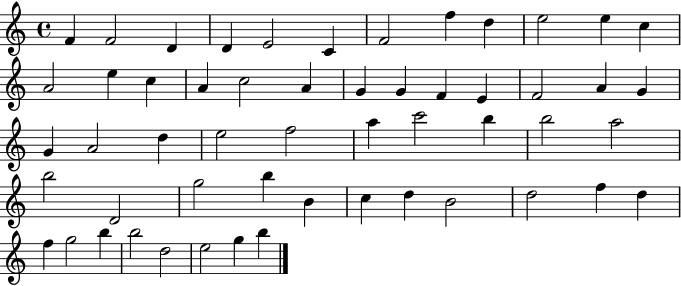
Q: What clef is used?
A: treble